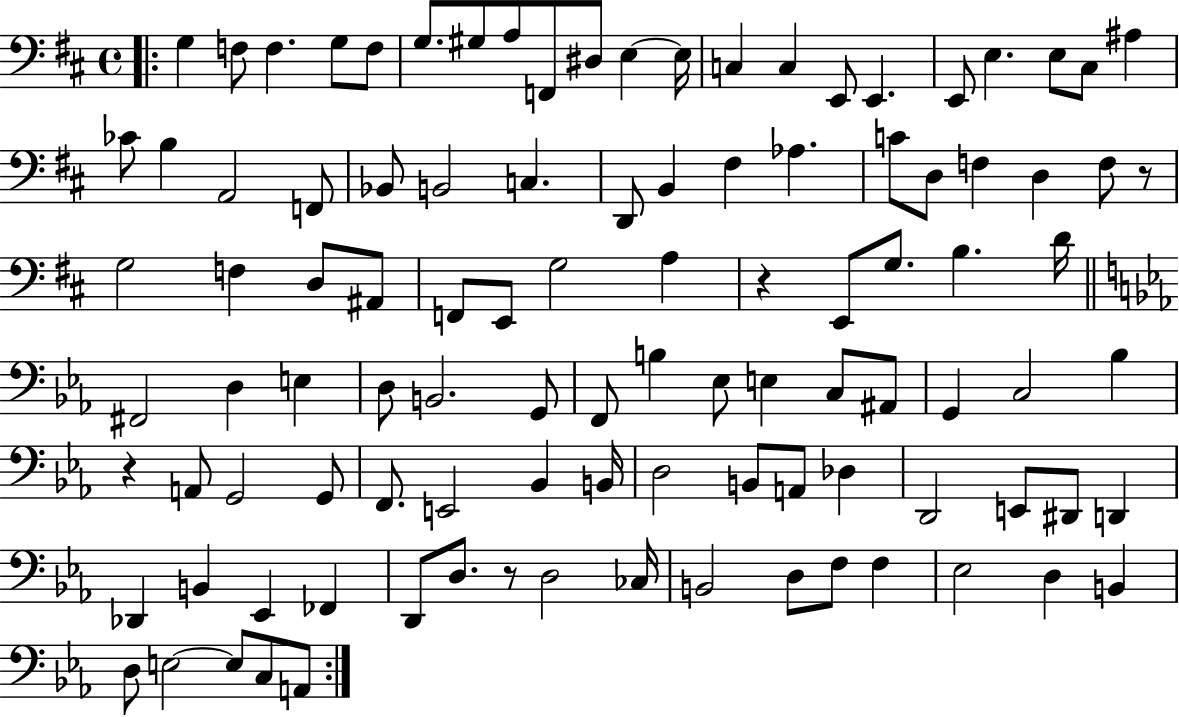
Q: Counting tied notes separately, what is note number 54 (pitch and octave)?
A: B2